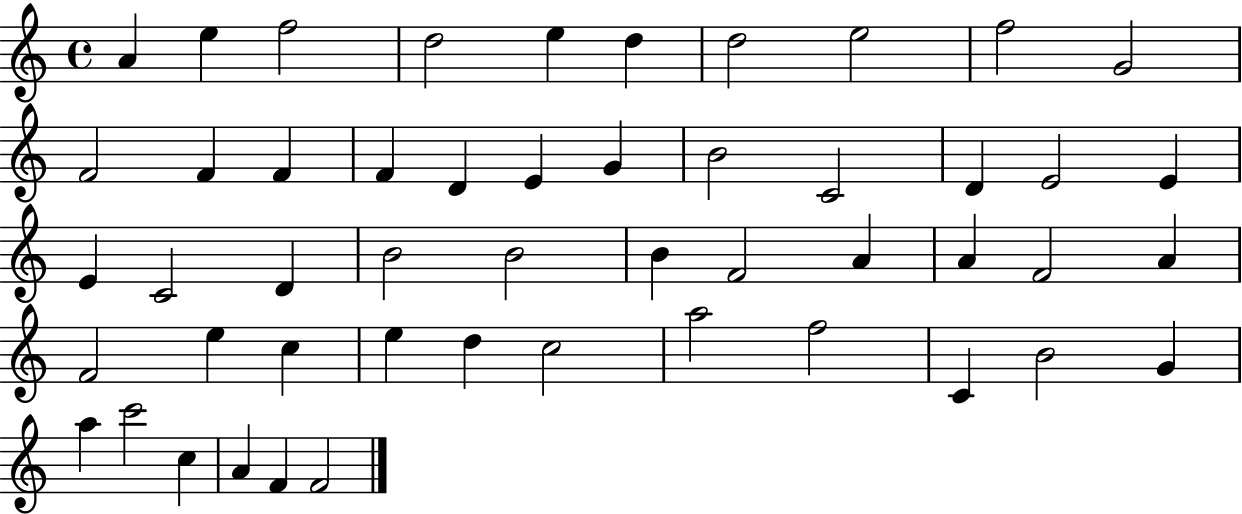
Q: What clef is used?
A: treble